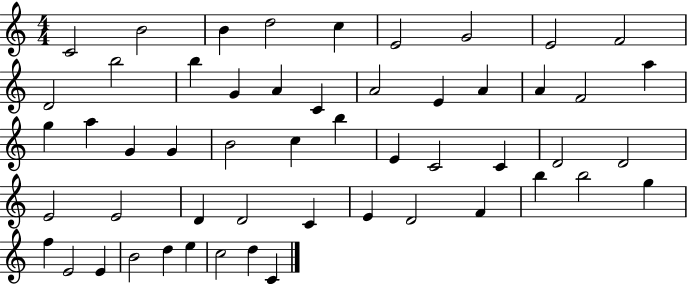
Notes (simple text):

C4/h B4/h B4/q D5/h C5/q E4/h G4/h E4/h F4/h D4/h B5/h B5/q G4/q A4/q C4/q A4/h E4/q A4/q A4/q F4/h A5/q G5/q A5/q G4/q G4/q B4/h C5/q B5/q E4/q C4/h C4/q D4/h D4/h E4/h E4/h D4/q D4/h C4/q E4/q D4/h F4/q B5/q B5/h G5/q F5/q E4/h E4/q B4/h D5/q E5/q C5/h D5/q C4/q